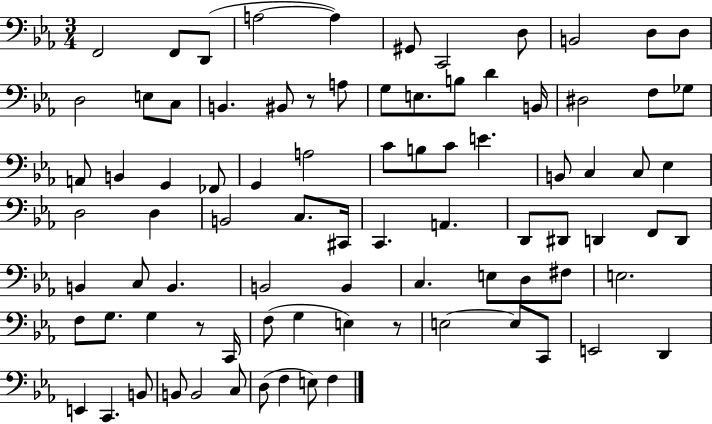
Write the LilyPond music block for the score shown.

{
  \clef bass
  \numericTimeSignature
  \time 3/4
  \key ees \major
  f,2 f,8 d,8( | a2~ a4) | gis,8 c,2 d8 | b,2 d8 d8 | \break d2 e8 c8 | b,4. bis,8 r8 a8 | g8 e8. b8 d'4 b,16 | dis2 f8 ges8 | \break a,8 b,4 g,4 fes,8 | g,4 a2 | c'8 b8 c'8 e'4. | b,8 c4 c8 ees4 | \break d2 d4 | b,2 c8. cis,16 | c,4. a,4. | d,8 dis,8 d,4 f,8 d,8 | \break b,4 c8 b,4. | b,2 b,4 | c4. e8 d8 fis8 | e2. | \break f8 g8. g4 r8 c,16 | f8( g4 e4) r8 | e2~ e8 c,8 | e,2 d,4 | \break e,4 c,4. b,8 | b,8 b,2 c8 | d8( f4 e8) f4 | \bar "|."
}